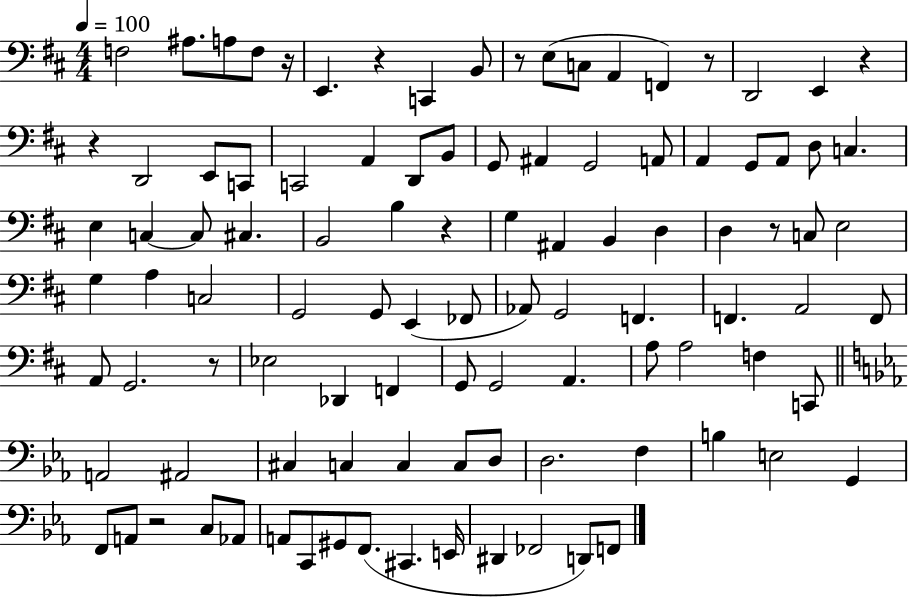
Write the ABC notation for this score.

X:1
T:
M:4/4
L:1/8
Q:1/4=100
K:D clef=bass
=F,4 ^A,3/2 =A, =F, z/2 | E,,3 z2 =C,,2 B,, | z (E, =C, A,,2 =F,,2) z | D,,4 E,,2 z2 |
z2 D,,4 E,, =C,, | =C,,4 A,,2 D,, B,, | G,, ^A,,2 G,,4 =A,, | A,,2 G,, A,, D, =C,3 |
E,2 =C,2- =C, ^C,3 | B,,4 B,2 z2 | G,2 ^A,,2 B,,2 D,2 | D,2 z =C, E,4 |
G,2 A,2 =C,4 | G,,4 G,, (E,,2 _F,, | _A,,) G,,4 =F,,3 | =F,,3 A,,4 =F,, |
A,, G,,6 z | _E,4 _D,,2 =F,,2 | G,, G,,4 A,,3 | A, A,4 =F,2 =C,, ||
K:Eb clef=bass
=A,,4 ^A,,4 | ^C,2 =C,2 =C,2 =C, D, | D,6 F,2 | =B,2 =E,4 G,,2 |
F,, =A,, z4 C, _A,, | =A,, C,, ^G,, (F,,3/2 ^C,,3 =E,,/2 | ^D,,2 _F,,4 =D,,) =F,, |]